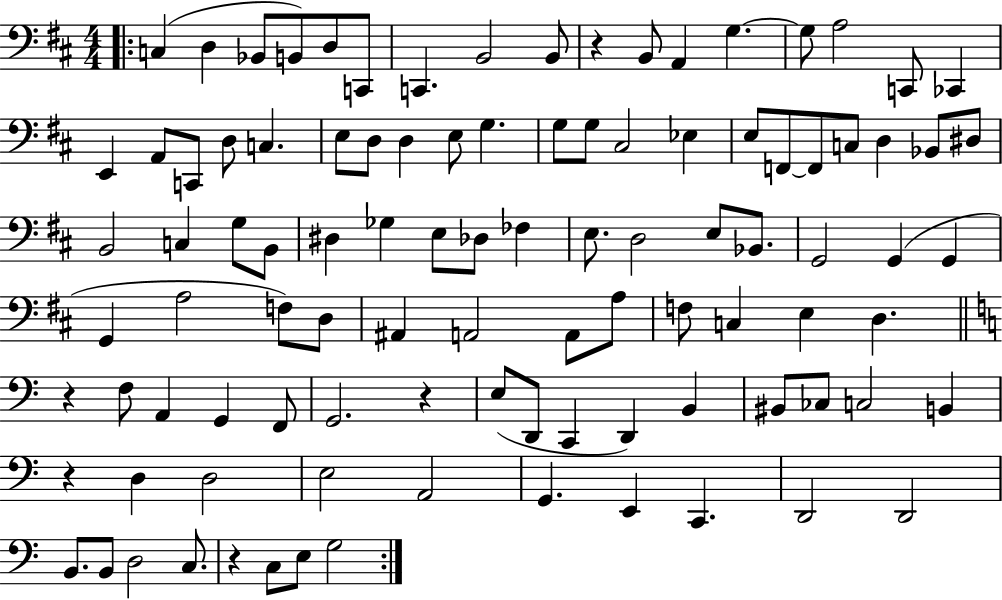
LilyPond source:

{
  \clef bass
  \numericTimeSignature
  \time 4/4
  \key d \major
  \repeat volta 2 { \bar ".|:" c4( d4 bes,8 b,8) d8 c,8 | c,4. b,2 b,8 | r4 b,8 a,4 g4.~ | g8 a2 c,8 ces,4 | \break e,4 a,8 c,8 d8 c4. | e8 d8 d4 e8 g4. | g8 g8 cis2 ees4 | e8 f,8~ f,8 c8 d4 bes,8 dis8 | \break b,2 c4 g8 b,8 | dis4 ges4 e8 des8 fes4 | e8. d2 e8 bes,8. | g,2 g,4( g,4 | \break g,4 a2 f8) d8 | ais,4 a,2 a,8 a8 | f8 c4 e4 d4. | \bar "||" \break \key c \major r4 f8 a,4 g,4 f,8 | g,2. r4 | e8( d,8 c,4 d,4) b,4 | bis,8 ces8 c2 b,4 | \break r4 d4 d2 | e2 a,2 | g,4. e,4 c,4. | d,2 d,2 | \break b,8. b,8 d2 c8. | r4 c8 e8 g2 | }
}